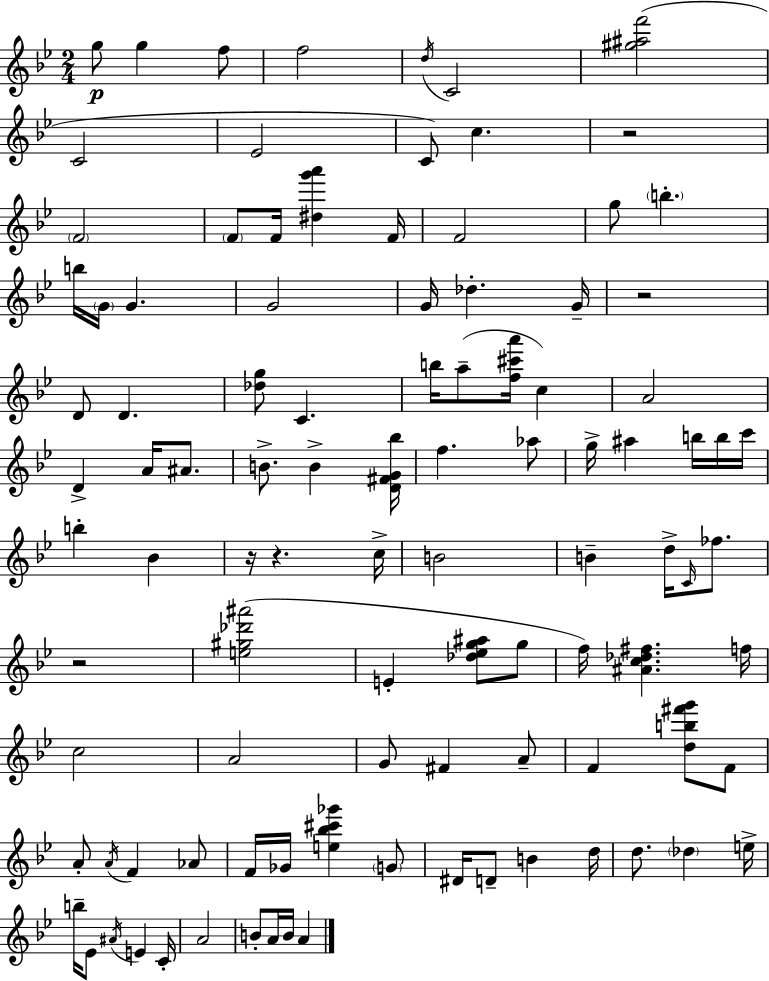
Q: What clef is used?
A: treble